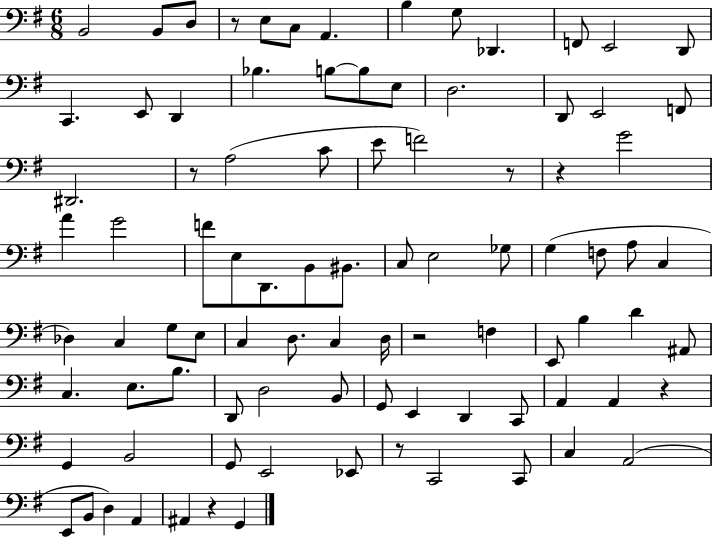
{
  \clef bass
  \numericTimeSignature
  \time 6/8
  \key g \major
  b,2 b,8 d8 | r8 e8 c8 a,4. | b4 g8 des,4. | f,8 e,2 d,8 | \break c,4. e,8 d,4 | bes4. b8~ b8 e8 | d2. | d,8 e,2 f,8 | \break dis,2. | r8 a2( c'8 | e'8 f'2) r8 | r4 g'2 | \break a'4 g'2 | f'8 e8 d,8. b,8 bis,8. | c8 e2 ges8 | g4( f8 a8 c4 | \break des4) c4 g8 e8 | c4 d8. c4 d16 | r2 f4 | e,8 b4 d'4 ais,8 | \break c4. e8. b8. | d,8 d2 b,8 | g,8 e,4 d,4 c,8 | a,4 a,4 r4 | \break g,4 b,2 | g,8 e,2 ees,8 | r8 c,2 c,8 | c4 a,2( | \break e,8 b,8 d4) a,4 | ais,4 r4 g,4 | \bar "|."
}